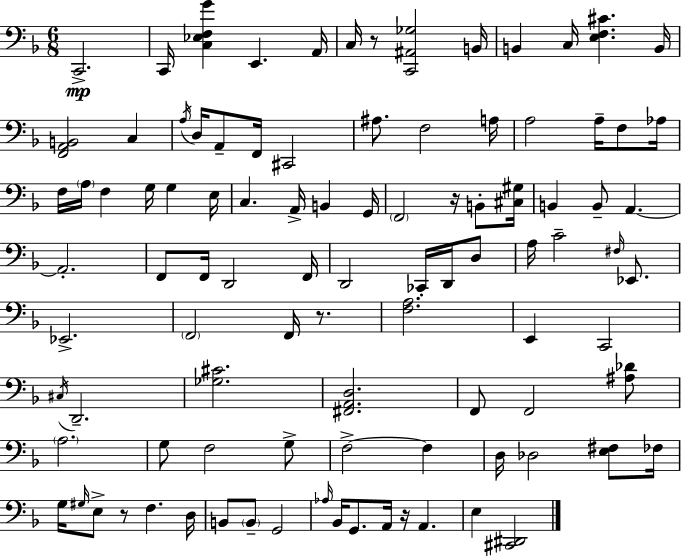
X:1
T:
M:6/8
L:1/8
K:F clef=bass
!mp!!accent!C,,6 | C,,/2 [C,_E,F,G]2 =E,,3 A,,/2 | C,/2 z [C,,^A,,_G,]4 =B,,/2 | =B,,2 C,/2 [E,F,^C]3 =B,,/2 |
[F,,A,,=B,,]4 C,2 | {/A,/2} D,/2 !tenuto!A,, F,,/2 ^C,,4 | ^A,3/2 F,4 =A,/2 | A,4 !tenuto!A,/2 F, _A,/2 |
F,/2 A,/2 F,2 G,/2 G,2 E,/2 | C,3 !accent!A,,/2 =B,,2 G,,/2 | F,,4 z/2 .=B,, [^C,^G,]/2 | =B,,2 !tenuto!=B,, A,,3- |
.A,,6 | F,, F,,/2 D,,4 F,,/2 | D,,4 ._C,,/2 D,,/2 D, | A,/2 !tenuto!C4 {^F,/2} _E,,3/2 |
!accent!_E,,6 | F,,4 F,,/2 z3/2 | [F,A,]6 | E,,2 C,,4 |
{/^C,/2} !tenuto!D,,6 | [_G,^C]6 | [^F,,A,,D,]6 | F,, F,,4 [^A,_D] |
A,6 | G, F,4 !accent!G, | !accent!F,4- F,2 | D,/2 _D,4 [E,^F,] _F,/2 |
G,/2 {^G,/2} !accent!E, z F,3 D,/2 | =B,, !tenuto!=B,, G,,4 | {_A,/2} B,,/2 G,,3/2 =A,,/2 z/2 =A,,3 | E,2 [^C,,^D,,]4 |]